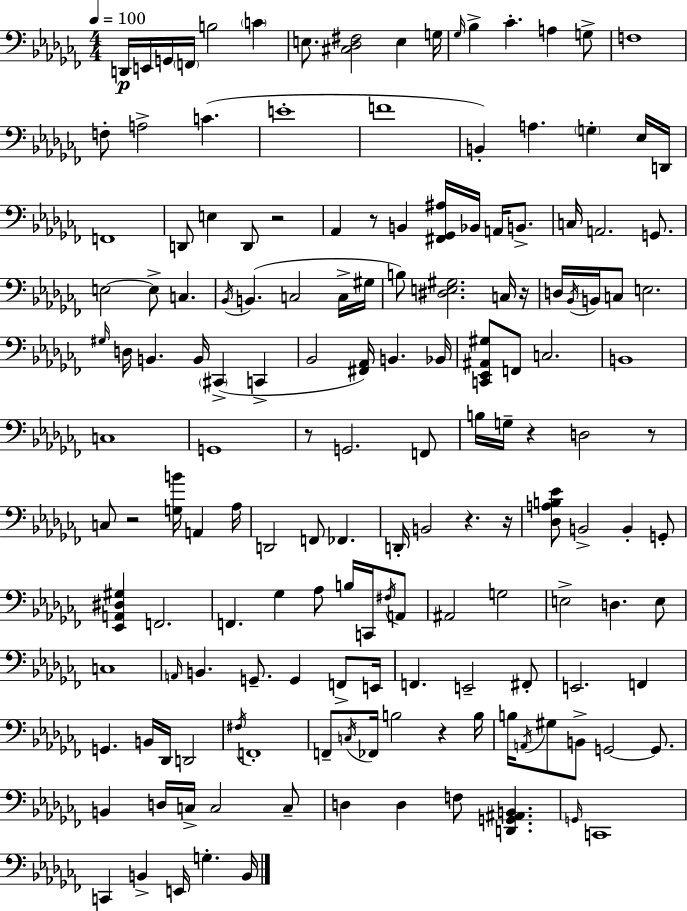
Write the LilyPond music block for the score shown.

{
  \clef bass
  \numericTimeSignature
  \time 4/4
  \key aes \minor
  \tempo 4 = 100
  d,16\p e,16 g,16 \parenthesize f,16 b2 \parenthesize c'4 | e8. <cis des fis>2 e4 g16 | \grace { ges16 } bes4-> ces'4.-. a4 g8-> | f1 | \break f8-. a2-> c'4.( | e'1-. | f'1 | b,4-.) a4. \parenthesize g4-. ees16 d,16 | \break f,1 | d,8 e4 d,8 r2 | aes,4 r8 b,4 <fis, ges, ais>16 bes,16 a,16 b,8.-> | c16 a,2. g,8. | \break e2~ e8-> c4. | \acciaccatura { bes,16 }( b,4. c2 c16-> gis16 | b8) <dis e gis>2. c16 r16 | d16 \acciaccatura { bes,16 } b,16 c8 e2. | \break \grace { gis16 } d16 b,4. b,16 \parenthesize cis,4->( c,4-> | bes,2 <fis, aes,>16) b,4. bes,16 | <c, ees, ais, gis>8 f,8 c2. | b,1 | \break c1 | g,1 | r8 g,2. f,8 | b16 g16-- r4 d2 r8 | \break c8 r2 <g b'>16 a,4 aes16 | d,2 f,8 fes,4. | d,16-. b,2 r4. r16 | <des a b ees'>8 b,2-> b,4-. g,8-. | \break <ees, a, dis gis>4 f,2. | f,4. ges4 aes8 b16 c,16 \acciaccatura { fis16 } a,8 | ais,2 g2 | e2-> d4. e8 | \break c1 | \grace { a,16 } b,4. g,8.-- g,4 f,8-> e,16 | f,4. e,2-- fis,8-. | e,2. f,4 | \break g,4. b,16 des,16 d,2 | \acciaccatura { fis16 } f,1-. | f,8-- \acciaccatura { c16 } fes,16 b2 r4 b16 | b16 \acciaccatura { a,16 } gis8 b,8-> g,2~ g,8. | \break b,4 d16 c16-> c2 c8-- | d4 d4 f8 <d, g, ais, b,>4. | \grace { g,16 } c,1 | c,4 b,4-> e,16 g4.-. b,16 | \break \bar "|."
}